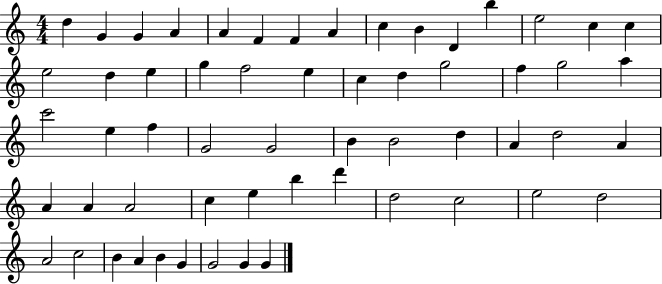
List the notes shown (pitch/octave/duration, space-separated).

D5/q G4/q G4/q A4/q A4/q F4/q F4/q A4/q C5/q B4/q D4/q B5/q E5/h C5/q C5/q E5/h D5/q E5/q G5/q F5/h E5/q C5/q D5/q G5/h F5/q G5/h A5/q C6/h E5/q F5/q G4/h G4/h B4/q B4/h D5/q A4/q D5/h A4/q A4/q A4/q A4/h C5/q E5/q B5/q D6/q D5/h C5/h E5/h D5/h A4/h C5/h B4/q A4/q B4/q G4/q G4/h G4/q G4/q